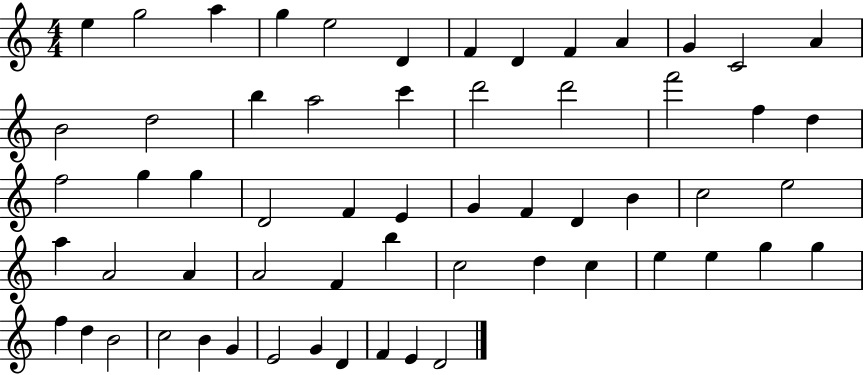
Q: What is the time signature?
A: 4/4